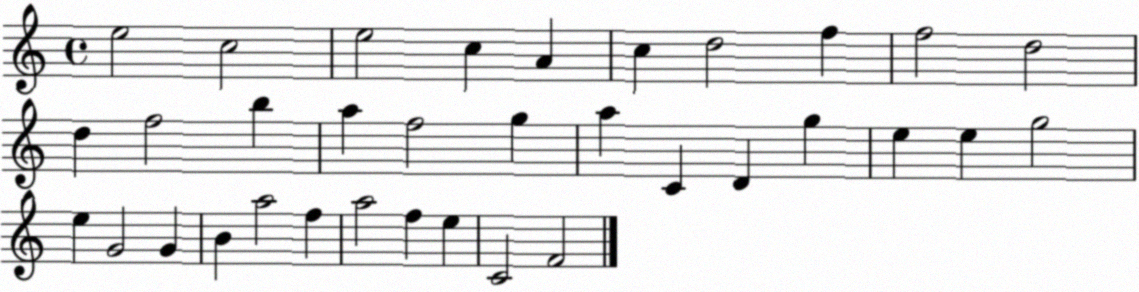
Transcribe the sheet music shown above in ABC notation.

X:1
T:
M:C
L:1/8
K:C
e4 c4 | e4 c2 A2 | c2 d4 f2 | f4 d4 |
d2 f4 b2 | a2 f4 g2 | a2 C2 D2 g2 | e2 e2 g4 |
e2 G4 G2 | B2 a4 f2 | a4 f2 e2 | C4 F4 |]